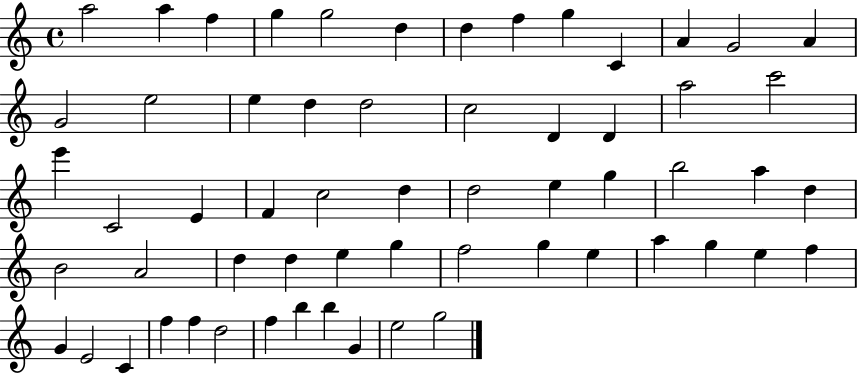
{
  \clef treble
  \time 4/4
  \defaultTimeSignature
  \key c \major
  a''2 a''4 f''4 | g''4 g''2 d''4 | d''4 f''4 g''4 c'4 | a'4 g'2 a'4 | \break g'2 e''2 | e''4 d''4 d''2 | c''2 d'4 d'4 | a''2 c'''2 | \break e'''4 c'2 e'4 | f'4 c''2 d''4 | d''2 e''4 g''4 | b''2 a''4 d''4 | \break b'2 a'2 | d''4 d''4 e''4 g''4 | f''2 g''4 e''4 | a''4 g''4 e''4 f''4 | \break g'4 e'2 c'4 | f''4 f''4 d''2 | f''4 b''4 b''4 g'4 | e''2 g''2 | \break \bar "|."
}